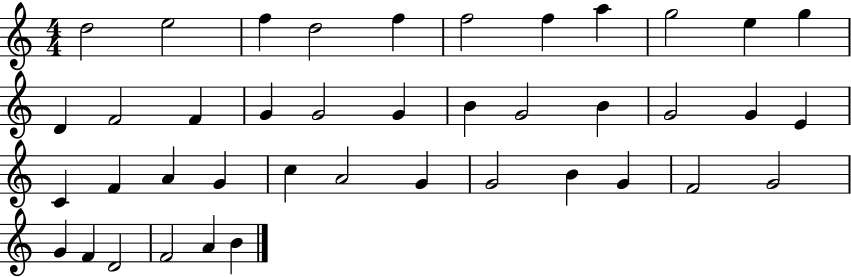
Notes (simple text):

D5/h E5/h F5/q D5/h F5/q F5/h F5/q A5/q G5/h E5/q G5/q D4/q F4/h F4/q G4/q G4/h G4/q B4/q G4/h B4/q G4/h G4/q E4/q C4/q F4/q A4/q G4/q C5/q A4/h G4/q G4/h B4/q G4/q F4/h G4/h G4/q F4/q D4/h F4/h A4/q B4/q